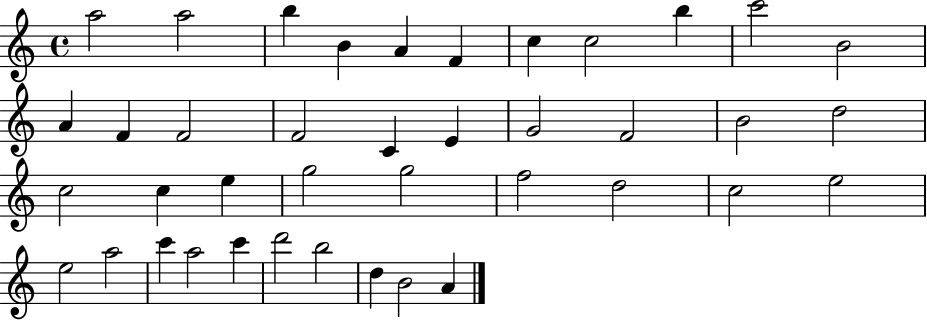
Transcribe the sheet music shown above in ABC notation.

X:1
T:
M:C
L:1/8
K:C
a4 a4 | b2 B2 A2 F2 | c2 c4 b2 | c'4 B4 |
A2 F2 F4 | F4 C2 E2 | G4 F4 | B4 d4 |
c4 c2 e2 | g4 g4 | f4 d4 | c4 e4 |
e4 a4 | c'2 a4 c'2 | d'4 b4 | d2 B4 A2 |]